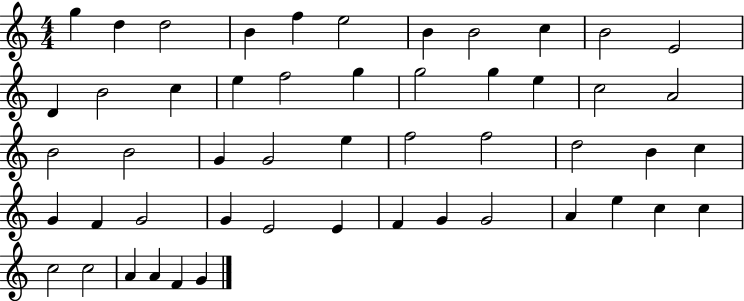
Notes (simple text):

G5/q D5/q D5/h B4/q F5/q E5/h B4/q B4/h C5/q B4/h E4/h D4/q B4/h C5/q E5/q F5/h G5/q G5/h G5/q E5/q C5/h A4/h B4/h B4/h G4/q G4/h E5/q F5/h F5/h D5/h B4/q C5/q G4/q F4/q G4/h G4/q E4/h E4/q F4/q G4/q G4/h A4/q E5/q C5/q C5/q C5/h C5/h A4/q A4/q F4/q G4/q